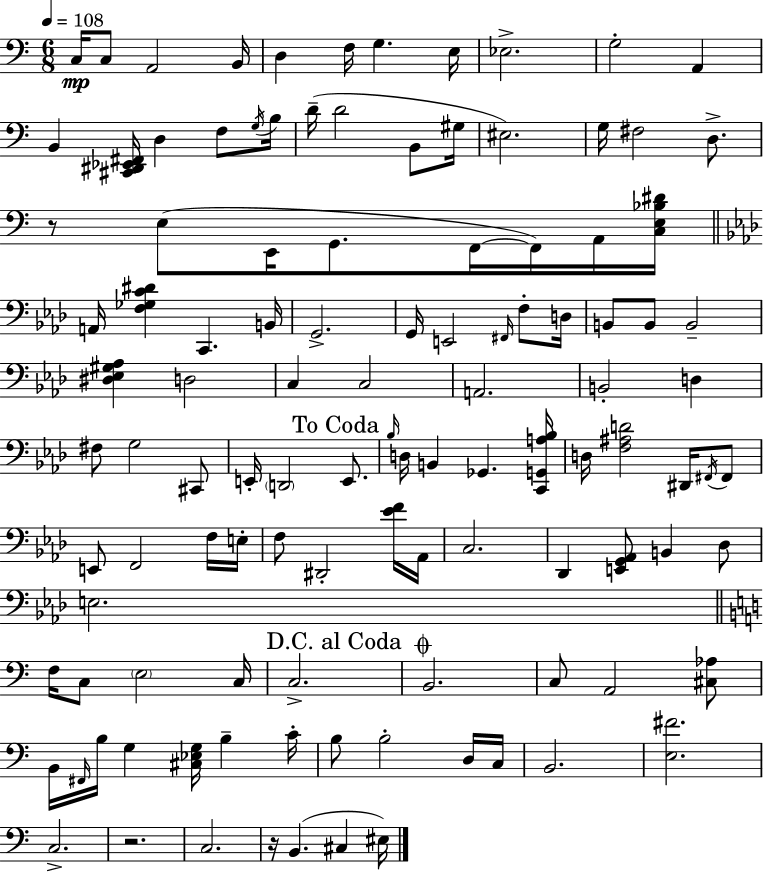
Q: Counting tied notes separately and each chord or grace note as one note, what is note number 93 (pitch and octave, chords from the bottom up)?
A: F#2